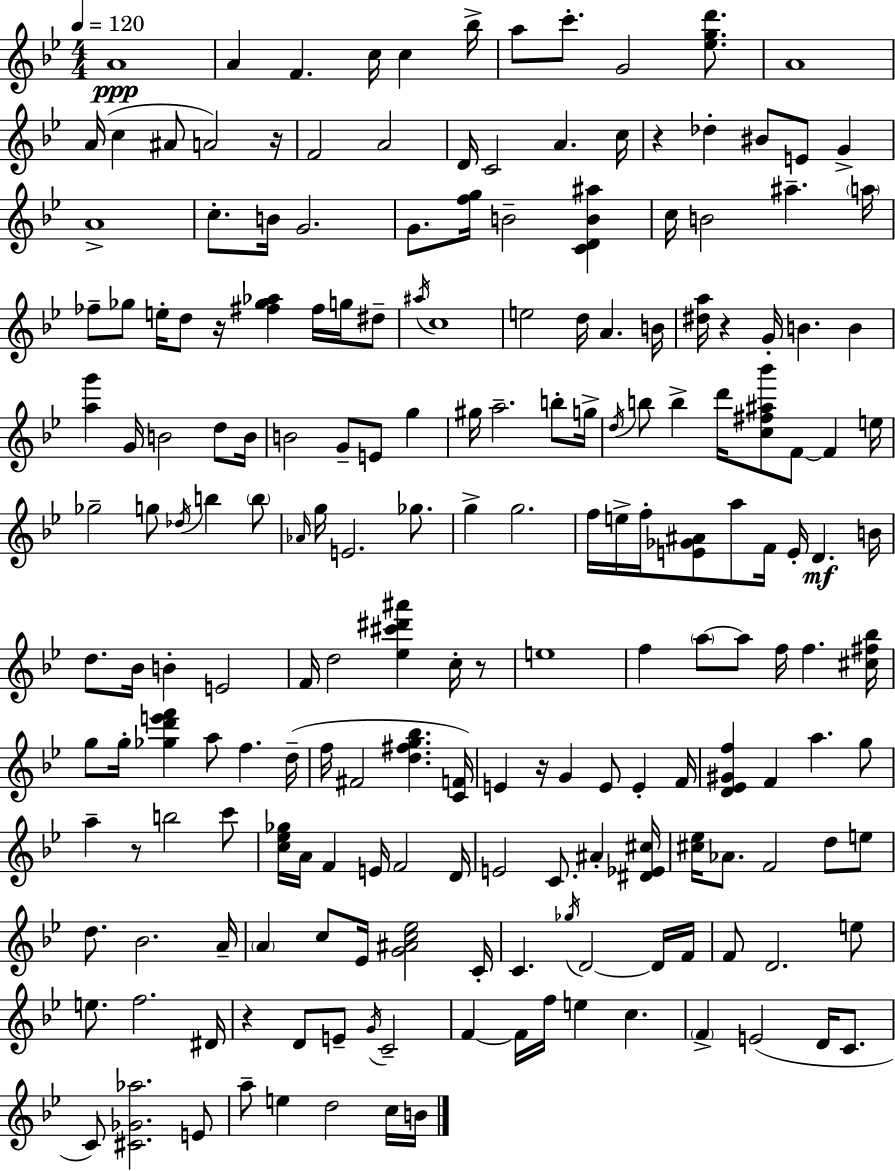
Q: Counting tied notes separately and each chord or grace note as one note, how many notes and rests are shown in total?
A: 196